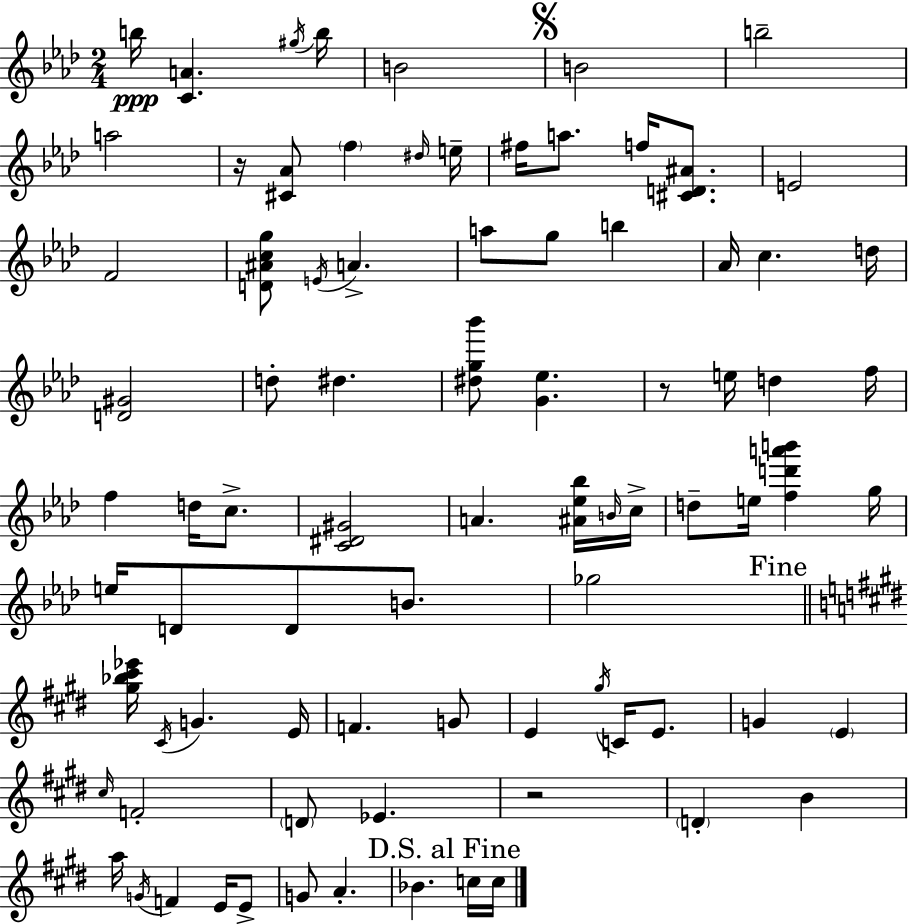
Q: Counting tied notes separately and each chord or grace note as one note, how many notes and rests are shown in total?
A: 83